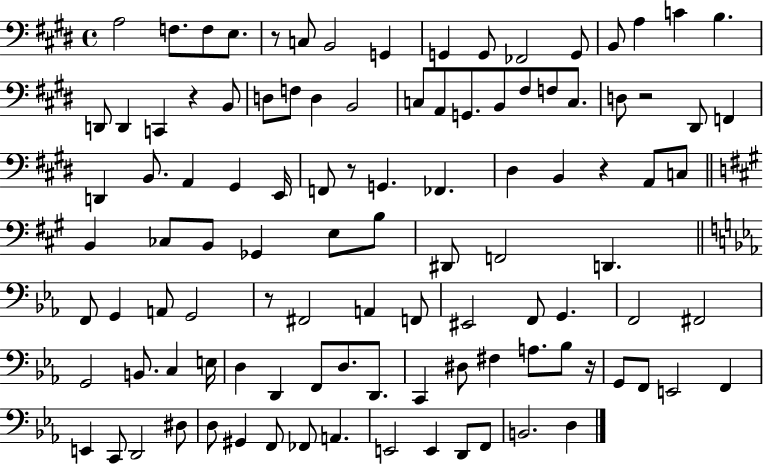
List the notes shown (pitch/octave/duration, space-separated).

A3/h F3/e. F3/e E3/e. R/e C3/e B2/h G2/q G2/q G2/e Fb2/h G2/e B2/e A3/q C4/q B3/q. D2/e D2/q C2/q R/q B2/e D3/e F3/e D3/q B2/h C3/e A2/e G2/e. B2/e F#3/e F3/e C3/e. D3/e R/h D#2/e F2/q D2/q B2/e. A2/q G#2/q E2/s F2/e R/e G2/q. Fb2/q. D#3/q B2/q R/q A2/e C3/e B2/q Cb3/e B2/e Gb2/q E3/e B3/e D#2/e F2/h D2/q. F2/e G2/q A2/e G2/h R/e F#2/h A2/q F2/e E#2/h F2/e G2/q. F2/h F#2/h G2/h B2/e. C3/q E3/s D3/q D2/q F2/e D3/e. D2/e. C2/q D#3/e F#3/q A3/e. Bb3/e R/s G2/e F2/e E2/h F2/q E2/q C2/e D2/h D#3/e D3/e G#2/q F2/e Fb2/e A2/q. E2/h E2/q D2/e F2/e B2/h. D3/q